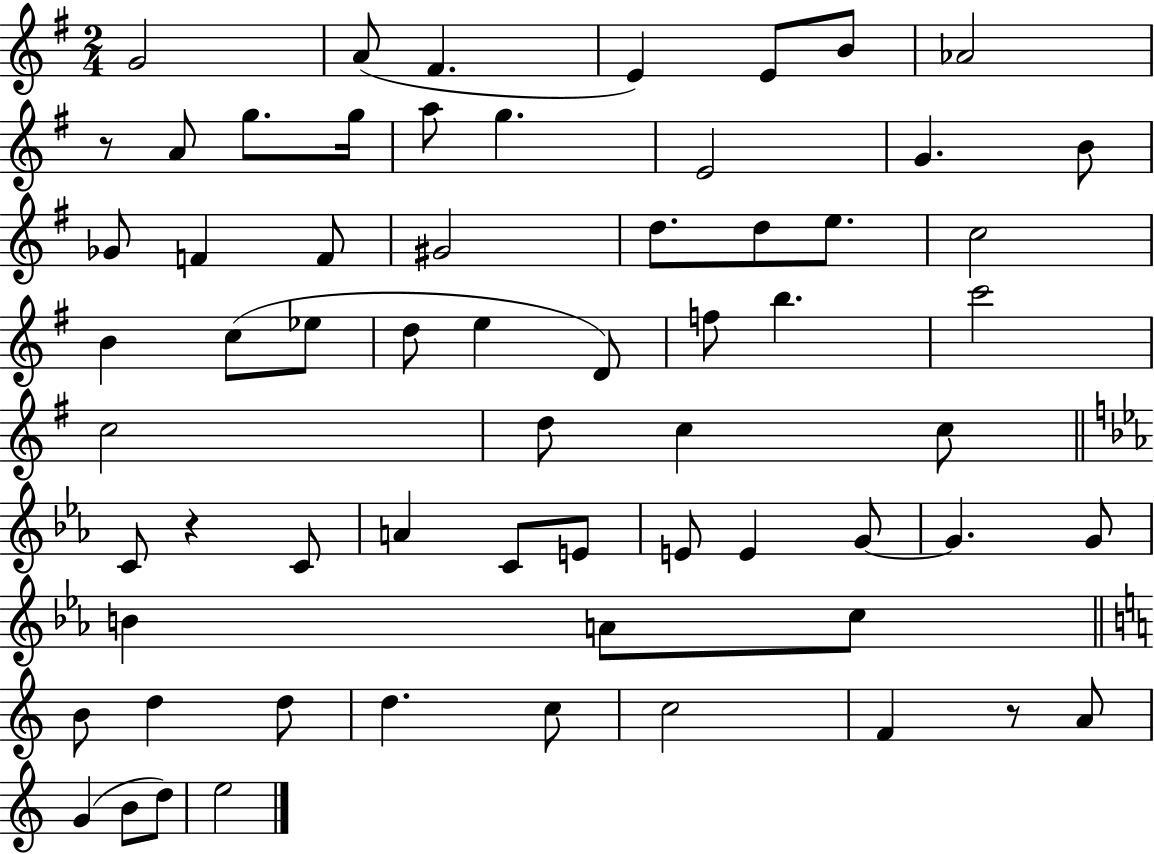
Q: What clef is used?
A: treble